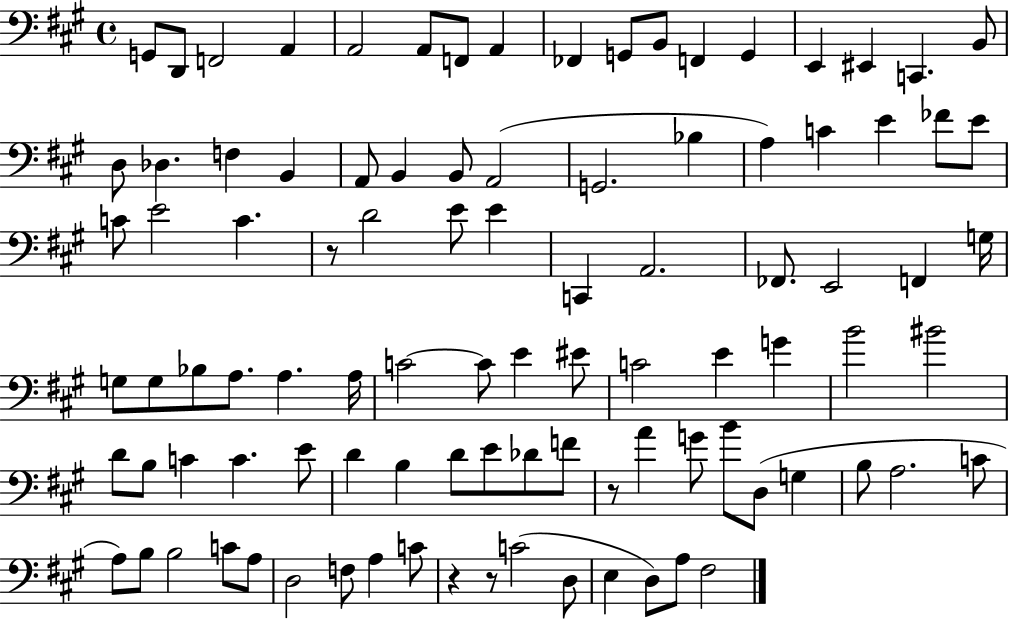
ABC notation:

X:1
T:
M:C
L:1/8
K:A clef=bass
=G,, D,, =F,,4 A,,2 | A,,4 A,, =F,, A,,2 | _F,,2 =G,, B,, =F,,2 =G,,2 | E,,2 ^E,,2 =C,,3 B,, |
D, _D,3 =F,2 B,,2 | A,, B,,2 B,, (A,,4 | =G,,6 _B,2 | A,2) =C2 E2 _F E |
=C E4 =C3 | z D4 E E2 | =C,,2 A,,6 | _F,,3/2 E,,4 =F,,2 =G,/2 |
=G, =G, _B, A,3/2 A,3 A,/2 | =C4- =C E2 ^E | =C4 E2 =G2 | B4 ^B4 |
D B, =C2 =C3 E | D2 B,2 D E _D =F | z A2 =G B (D, =G,2 | B, A,6 =C |
A,) B, B,4 =C A, | D,4 =F, A,2 =C | z2 z (=C4 D, | E,2 D,) A, F,4 |]